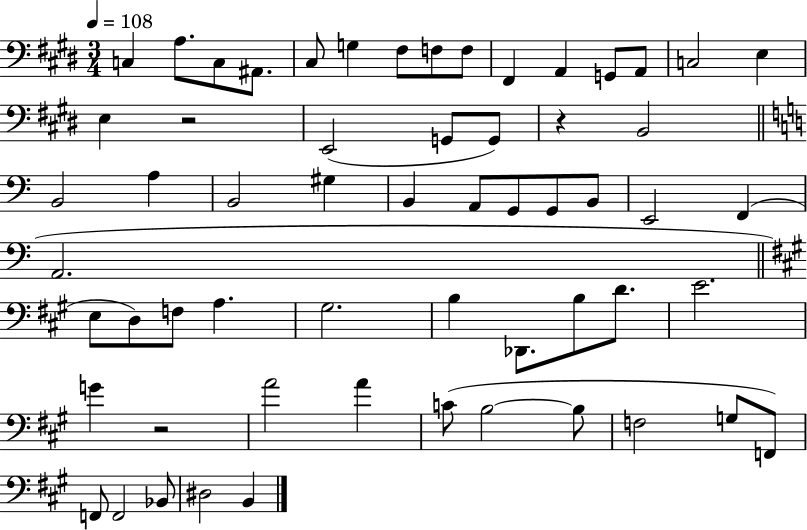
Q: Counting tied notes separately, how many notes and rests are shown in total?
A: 59